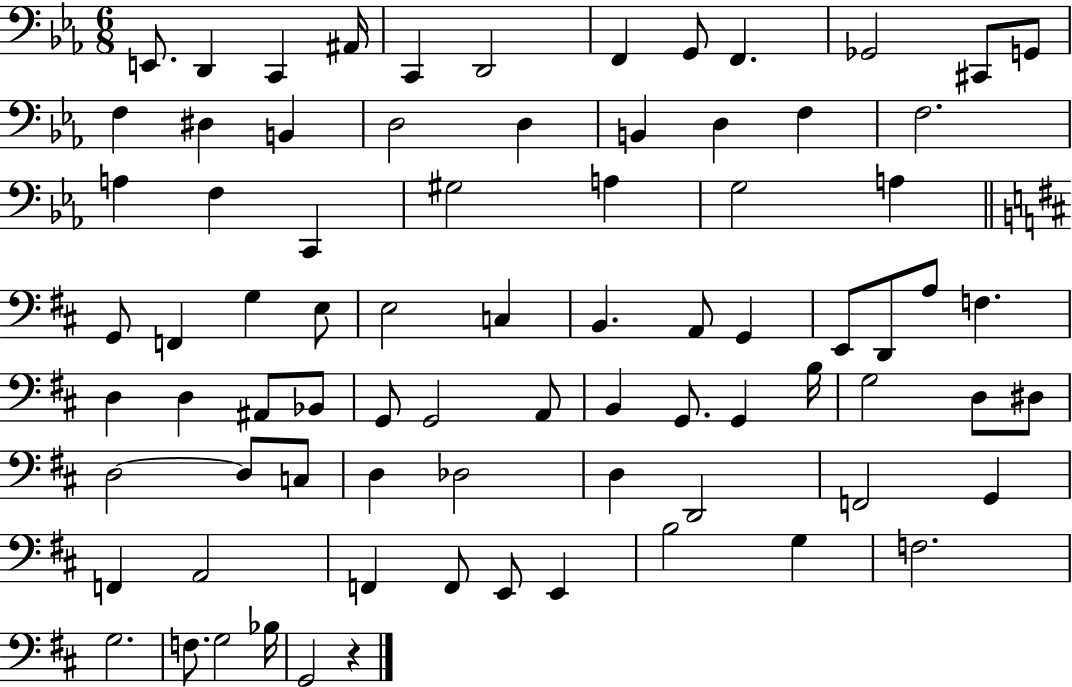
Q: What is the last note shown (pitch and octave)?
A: G2